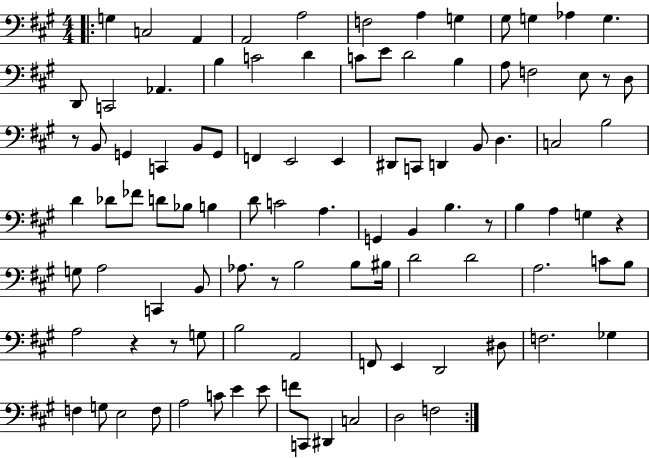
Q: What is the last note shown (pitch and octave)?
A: F3